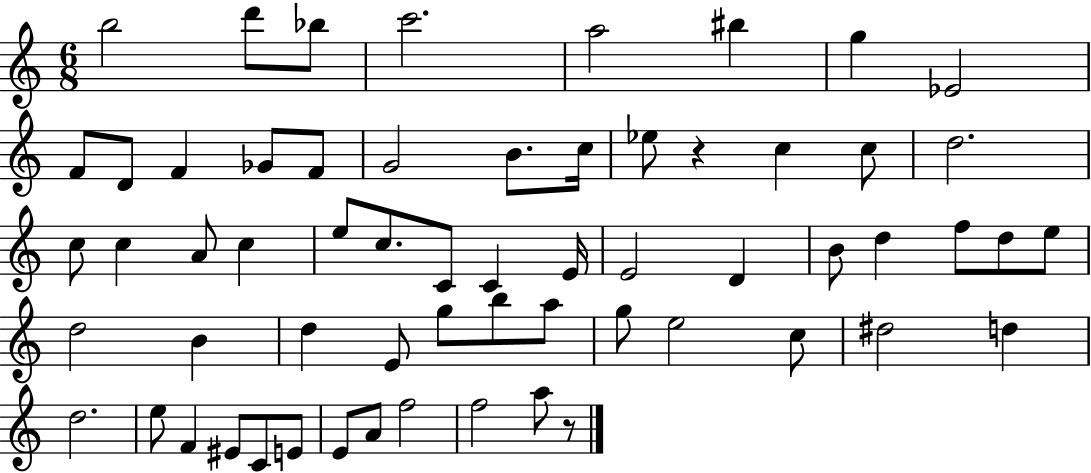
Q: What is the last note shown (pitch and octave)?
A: A5